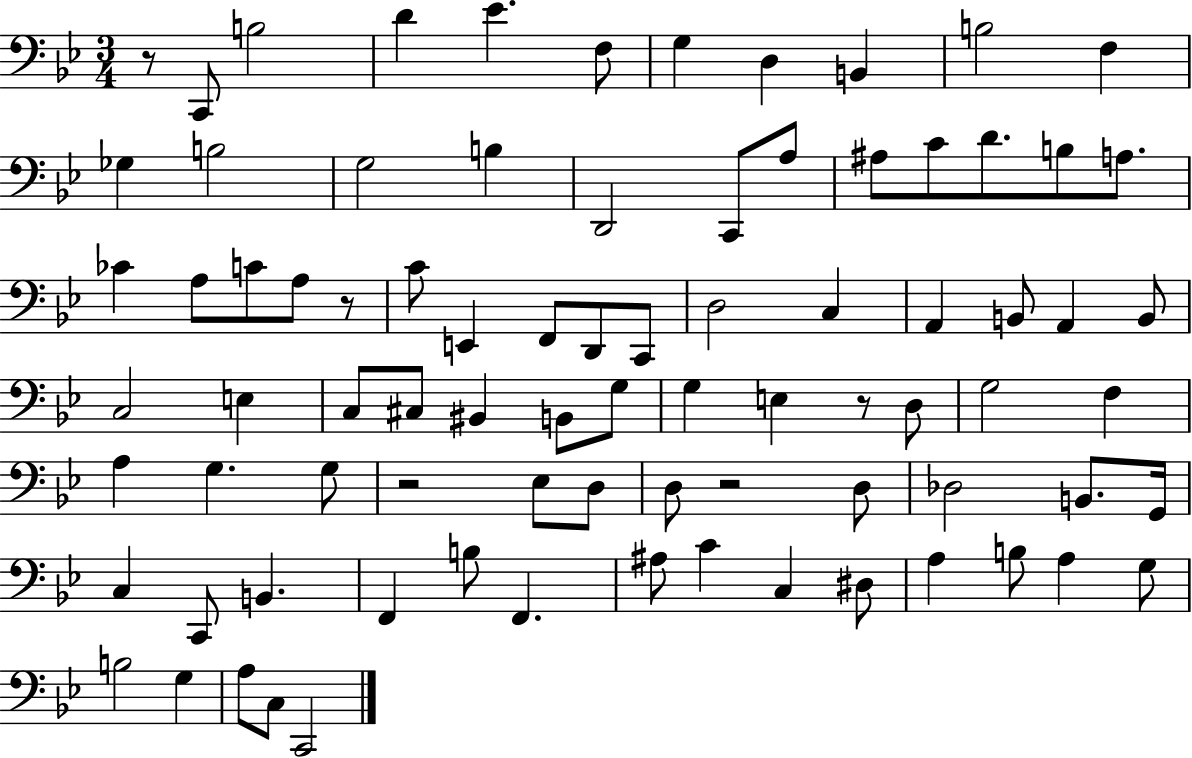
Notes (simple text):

R/e C2/e B3/h D4/q Eb4/q. F3/e G3/q D3/q B2/q B3/h F3/q Gb3/q B3/h G3/h B3/q D2/h C2/e A3/e A#3/e C4/e D4/e. B3/e A3/e. Cb4/q A3/e C4/e A3/e R/e C4/e E2/q F2/e D2/e C2/e D3/h C3/q A2/q B2/e A2/q B2/e C3/h E3/q C3/e C#3/e B#2/q B2/e G3/e G3/q E3/q R/e D3/e G3/h F3/q A3/q G3/q. G3/e R/h Eb3/e D3/e D3/e R/h D3/e Db3/h B2/e. G2/s C3/q C2/e B2/q. F2/q B3/e F2/q. A#3/e C4/q C3/q D#3/e A3/q B3/e A3/q G3/e B3/h G3/q A3/e C3/e C2/h